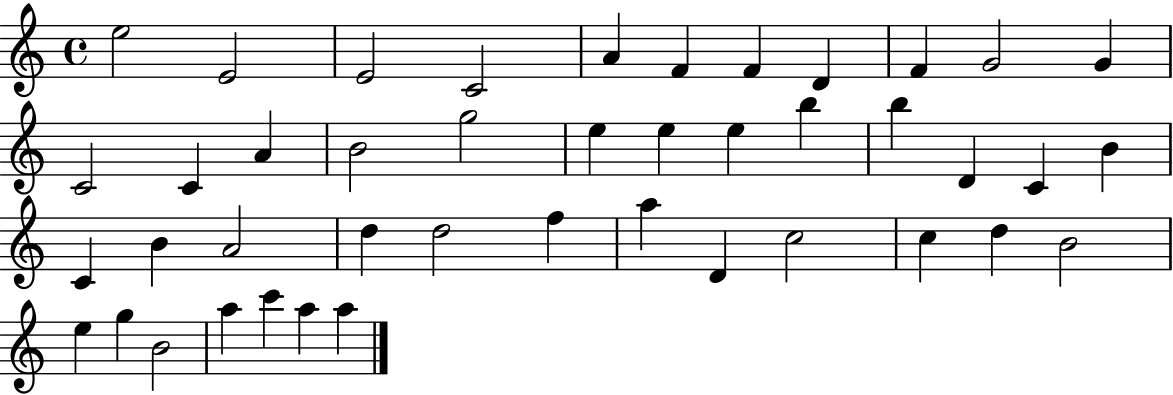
{
  \clef treble
  \time 4/4
  \defaultTimeSignature
  \key c \major
  e''2 e'2 | e'2 c'2 | a'4 f'4 f'4 d'4 | f'4 g'2 g'4 | \break c'2 c'4 a'4 | b'2 g''2 | e''4 e''4 e''4 b''4 | b''4 d'4 c'4 b'4 | \break c'4 b'4 a'2 | d''4 d''2 f''4 | a''4 d'4 c''2 | c''4 d''4 b'2 | \break e''4 g''4 b'2 | a''4 c'''4 a''4 a''4 | \bar "|."
}